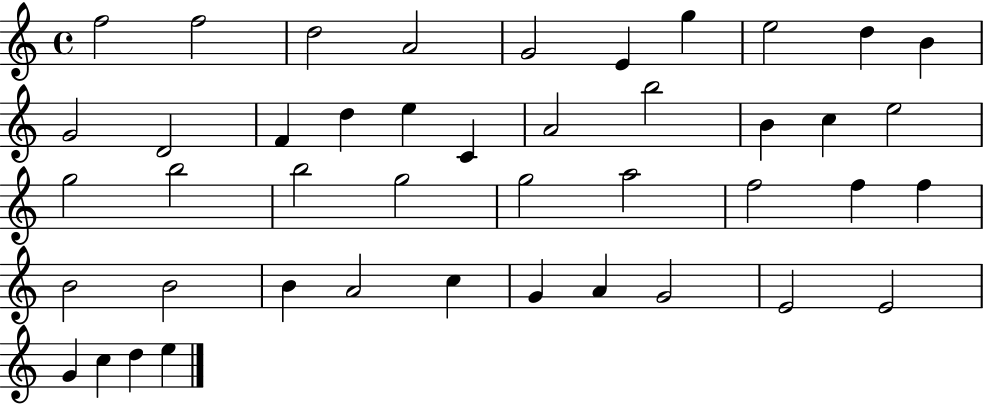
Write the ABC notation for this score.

X:1
T:
M:C
L:1/8
K:C
f4 f4 | d4 A4 | G4 E2 g2 | e4 d2 B2 |
G4 D4 | F2 d2 e2 C2 | A4 b4 | B2 c2 e4 |
g4 b4 | b4 g4 | g4 a4 | f4 f2 f2 |
B4 B4 | B2 A4 c2 | G2 A2 G4 | E4 E4 |
G2 c2 d2 e2 |]